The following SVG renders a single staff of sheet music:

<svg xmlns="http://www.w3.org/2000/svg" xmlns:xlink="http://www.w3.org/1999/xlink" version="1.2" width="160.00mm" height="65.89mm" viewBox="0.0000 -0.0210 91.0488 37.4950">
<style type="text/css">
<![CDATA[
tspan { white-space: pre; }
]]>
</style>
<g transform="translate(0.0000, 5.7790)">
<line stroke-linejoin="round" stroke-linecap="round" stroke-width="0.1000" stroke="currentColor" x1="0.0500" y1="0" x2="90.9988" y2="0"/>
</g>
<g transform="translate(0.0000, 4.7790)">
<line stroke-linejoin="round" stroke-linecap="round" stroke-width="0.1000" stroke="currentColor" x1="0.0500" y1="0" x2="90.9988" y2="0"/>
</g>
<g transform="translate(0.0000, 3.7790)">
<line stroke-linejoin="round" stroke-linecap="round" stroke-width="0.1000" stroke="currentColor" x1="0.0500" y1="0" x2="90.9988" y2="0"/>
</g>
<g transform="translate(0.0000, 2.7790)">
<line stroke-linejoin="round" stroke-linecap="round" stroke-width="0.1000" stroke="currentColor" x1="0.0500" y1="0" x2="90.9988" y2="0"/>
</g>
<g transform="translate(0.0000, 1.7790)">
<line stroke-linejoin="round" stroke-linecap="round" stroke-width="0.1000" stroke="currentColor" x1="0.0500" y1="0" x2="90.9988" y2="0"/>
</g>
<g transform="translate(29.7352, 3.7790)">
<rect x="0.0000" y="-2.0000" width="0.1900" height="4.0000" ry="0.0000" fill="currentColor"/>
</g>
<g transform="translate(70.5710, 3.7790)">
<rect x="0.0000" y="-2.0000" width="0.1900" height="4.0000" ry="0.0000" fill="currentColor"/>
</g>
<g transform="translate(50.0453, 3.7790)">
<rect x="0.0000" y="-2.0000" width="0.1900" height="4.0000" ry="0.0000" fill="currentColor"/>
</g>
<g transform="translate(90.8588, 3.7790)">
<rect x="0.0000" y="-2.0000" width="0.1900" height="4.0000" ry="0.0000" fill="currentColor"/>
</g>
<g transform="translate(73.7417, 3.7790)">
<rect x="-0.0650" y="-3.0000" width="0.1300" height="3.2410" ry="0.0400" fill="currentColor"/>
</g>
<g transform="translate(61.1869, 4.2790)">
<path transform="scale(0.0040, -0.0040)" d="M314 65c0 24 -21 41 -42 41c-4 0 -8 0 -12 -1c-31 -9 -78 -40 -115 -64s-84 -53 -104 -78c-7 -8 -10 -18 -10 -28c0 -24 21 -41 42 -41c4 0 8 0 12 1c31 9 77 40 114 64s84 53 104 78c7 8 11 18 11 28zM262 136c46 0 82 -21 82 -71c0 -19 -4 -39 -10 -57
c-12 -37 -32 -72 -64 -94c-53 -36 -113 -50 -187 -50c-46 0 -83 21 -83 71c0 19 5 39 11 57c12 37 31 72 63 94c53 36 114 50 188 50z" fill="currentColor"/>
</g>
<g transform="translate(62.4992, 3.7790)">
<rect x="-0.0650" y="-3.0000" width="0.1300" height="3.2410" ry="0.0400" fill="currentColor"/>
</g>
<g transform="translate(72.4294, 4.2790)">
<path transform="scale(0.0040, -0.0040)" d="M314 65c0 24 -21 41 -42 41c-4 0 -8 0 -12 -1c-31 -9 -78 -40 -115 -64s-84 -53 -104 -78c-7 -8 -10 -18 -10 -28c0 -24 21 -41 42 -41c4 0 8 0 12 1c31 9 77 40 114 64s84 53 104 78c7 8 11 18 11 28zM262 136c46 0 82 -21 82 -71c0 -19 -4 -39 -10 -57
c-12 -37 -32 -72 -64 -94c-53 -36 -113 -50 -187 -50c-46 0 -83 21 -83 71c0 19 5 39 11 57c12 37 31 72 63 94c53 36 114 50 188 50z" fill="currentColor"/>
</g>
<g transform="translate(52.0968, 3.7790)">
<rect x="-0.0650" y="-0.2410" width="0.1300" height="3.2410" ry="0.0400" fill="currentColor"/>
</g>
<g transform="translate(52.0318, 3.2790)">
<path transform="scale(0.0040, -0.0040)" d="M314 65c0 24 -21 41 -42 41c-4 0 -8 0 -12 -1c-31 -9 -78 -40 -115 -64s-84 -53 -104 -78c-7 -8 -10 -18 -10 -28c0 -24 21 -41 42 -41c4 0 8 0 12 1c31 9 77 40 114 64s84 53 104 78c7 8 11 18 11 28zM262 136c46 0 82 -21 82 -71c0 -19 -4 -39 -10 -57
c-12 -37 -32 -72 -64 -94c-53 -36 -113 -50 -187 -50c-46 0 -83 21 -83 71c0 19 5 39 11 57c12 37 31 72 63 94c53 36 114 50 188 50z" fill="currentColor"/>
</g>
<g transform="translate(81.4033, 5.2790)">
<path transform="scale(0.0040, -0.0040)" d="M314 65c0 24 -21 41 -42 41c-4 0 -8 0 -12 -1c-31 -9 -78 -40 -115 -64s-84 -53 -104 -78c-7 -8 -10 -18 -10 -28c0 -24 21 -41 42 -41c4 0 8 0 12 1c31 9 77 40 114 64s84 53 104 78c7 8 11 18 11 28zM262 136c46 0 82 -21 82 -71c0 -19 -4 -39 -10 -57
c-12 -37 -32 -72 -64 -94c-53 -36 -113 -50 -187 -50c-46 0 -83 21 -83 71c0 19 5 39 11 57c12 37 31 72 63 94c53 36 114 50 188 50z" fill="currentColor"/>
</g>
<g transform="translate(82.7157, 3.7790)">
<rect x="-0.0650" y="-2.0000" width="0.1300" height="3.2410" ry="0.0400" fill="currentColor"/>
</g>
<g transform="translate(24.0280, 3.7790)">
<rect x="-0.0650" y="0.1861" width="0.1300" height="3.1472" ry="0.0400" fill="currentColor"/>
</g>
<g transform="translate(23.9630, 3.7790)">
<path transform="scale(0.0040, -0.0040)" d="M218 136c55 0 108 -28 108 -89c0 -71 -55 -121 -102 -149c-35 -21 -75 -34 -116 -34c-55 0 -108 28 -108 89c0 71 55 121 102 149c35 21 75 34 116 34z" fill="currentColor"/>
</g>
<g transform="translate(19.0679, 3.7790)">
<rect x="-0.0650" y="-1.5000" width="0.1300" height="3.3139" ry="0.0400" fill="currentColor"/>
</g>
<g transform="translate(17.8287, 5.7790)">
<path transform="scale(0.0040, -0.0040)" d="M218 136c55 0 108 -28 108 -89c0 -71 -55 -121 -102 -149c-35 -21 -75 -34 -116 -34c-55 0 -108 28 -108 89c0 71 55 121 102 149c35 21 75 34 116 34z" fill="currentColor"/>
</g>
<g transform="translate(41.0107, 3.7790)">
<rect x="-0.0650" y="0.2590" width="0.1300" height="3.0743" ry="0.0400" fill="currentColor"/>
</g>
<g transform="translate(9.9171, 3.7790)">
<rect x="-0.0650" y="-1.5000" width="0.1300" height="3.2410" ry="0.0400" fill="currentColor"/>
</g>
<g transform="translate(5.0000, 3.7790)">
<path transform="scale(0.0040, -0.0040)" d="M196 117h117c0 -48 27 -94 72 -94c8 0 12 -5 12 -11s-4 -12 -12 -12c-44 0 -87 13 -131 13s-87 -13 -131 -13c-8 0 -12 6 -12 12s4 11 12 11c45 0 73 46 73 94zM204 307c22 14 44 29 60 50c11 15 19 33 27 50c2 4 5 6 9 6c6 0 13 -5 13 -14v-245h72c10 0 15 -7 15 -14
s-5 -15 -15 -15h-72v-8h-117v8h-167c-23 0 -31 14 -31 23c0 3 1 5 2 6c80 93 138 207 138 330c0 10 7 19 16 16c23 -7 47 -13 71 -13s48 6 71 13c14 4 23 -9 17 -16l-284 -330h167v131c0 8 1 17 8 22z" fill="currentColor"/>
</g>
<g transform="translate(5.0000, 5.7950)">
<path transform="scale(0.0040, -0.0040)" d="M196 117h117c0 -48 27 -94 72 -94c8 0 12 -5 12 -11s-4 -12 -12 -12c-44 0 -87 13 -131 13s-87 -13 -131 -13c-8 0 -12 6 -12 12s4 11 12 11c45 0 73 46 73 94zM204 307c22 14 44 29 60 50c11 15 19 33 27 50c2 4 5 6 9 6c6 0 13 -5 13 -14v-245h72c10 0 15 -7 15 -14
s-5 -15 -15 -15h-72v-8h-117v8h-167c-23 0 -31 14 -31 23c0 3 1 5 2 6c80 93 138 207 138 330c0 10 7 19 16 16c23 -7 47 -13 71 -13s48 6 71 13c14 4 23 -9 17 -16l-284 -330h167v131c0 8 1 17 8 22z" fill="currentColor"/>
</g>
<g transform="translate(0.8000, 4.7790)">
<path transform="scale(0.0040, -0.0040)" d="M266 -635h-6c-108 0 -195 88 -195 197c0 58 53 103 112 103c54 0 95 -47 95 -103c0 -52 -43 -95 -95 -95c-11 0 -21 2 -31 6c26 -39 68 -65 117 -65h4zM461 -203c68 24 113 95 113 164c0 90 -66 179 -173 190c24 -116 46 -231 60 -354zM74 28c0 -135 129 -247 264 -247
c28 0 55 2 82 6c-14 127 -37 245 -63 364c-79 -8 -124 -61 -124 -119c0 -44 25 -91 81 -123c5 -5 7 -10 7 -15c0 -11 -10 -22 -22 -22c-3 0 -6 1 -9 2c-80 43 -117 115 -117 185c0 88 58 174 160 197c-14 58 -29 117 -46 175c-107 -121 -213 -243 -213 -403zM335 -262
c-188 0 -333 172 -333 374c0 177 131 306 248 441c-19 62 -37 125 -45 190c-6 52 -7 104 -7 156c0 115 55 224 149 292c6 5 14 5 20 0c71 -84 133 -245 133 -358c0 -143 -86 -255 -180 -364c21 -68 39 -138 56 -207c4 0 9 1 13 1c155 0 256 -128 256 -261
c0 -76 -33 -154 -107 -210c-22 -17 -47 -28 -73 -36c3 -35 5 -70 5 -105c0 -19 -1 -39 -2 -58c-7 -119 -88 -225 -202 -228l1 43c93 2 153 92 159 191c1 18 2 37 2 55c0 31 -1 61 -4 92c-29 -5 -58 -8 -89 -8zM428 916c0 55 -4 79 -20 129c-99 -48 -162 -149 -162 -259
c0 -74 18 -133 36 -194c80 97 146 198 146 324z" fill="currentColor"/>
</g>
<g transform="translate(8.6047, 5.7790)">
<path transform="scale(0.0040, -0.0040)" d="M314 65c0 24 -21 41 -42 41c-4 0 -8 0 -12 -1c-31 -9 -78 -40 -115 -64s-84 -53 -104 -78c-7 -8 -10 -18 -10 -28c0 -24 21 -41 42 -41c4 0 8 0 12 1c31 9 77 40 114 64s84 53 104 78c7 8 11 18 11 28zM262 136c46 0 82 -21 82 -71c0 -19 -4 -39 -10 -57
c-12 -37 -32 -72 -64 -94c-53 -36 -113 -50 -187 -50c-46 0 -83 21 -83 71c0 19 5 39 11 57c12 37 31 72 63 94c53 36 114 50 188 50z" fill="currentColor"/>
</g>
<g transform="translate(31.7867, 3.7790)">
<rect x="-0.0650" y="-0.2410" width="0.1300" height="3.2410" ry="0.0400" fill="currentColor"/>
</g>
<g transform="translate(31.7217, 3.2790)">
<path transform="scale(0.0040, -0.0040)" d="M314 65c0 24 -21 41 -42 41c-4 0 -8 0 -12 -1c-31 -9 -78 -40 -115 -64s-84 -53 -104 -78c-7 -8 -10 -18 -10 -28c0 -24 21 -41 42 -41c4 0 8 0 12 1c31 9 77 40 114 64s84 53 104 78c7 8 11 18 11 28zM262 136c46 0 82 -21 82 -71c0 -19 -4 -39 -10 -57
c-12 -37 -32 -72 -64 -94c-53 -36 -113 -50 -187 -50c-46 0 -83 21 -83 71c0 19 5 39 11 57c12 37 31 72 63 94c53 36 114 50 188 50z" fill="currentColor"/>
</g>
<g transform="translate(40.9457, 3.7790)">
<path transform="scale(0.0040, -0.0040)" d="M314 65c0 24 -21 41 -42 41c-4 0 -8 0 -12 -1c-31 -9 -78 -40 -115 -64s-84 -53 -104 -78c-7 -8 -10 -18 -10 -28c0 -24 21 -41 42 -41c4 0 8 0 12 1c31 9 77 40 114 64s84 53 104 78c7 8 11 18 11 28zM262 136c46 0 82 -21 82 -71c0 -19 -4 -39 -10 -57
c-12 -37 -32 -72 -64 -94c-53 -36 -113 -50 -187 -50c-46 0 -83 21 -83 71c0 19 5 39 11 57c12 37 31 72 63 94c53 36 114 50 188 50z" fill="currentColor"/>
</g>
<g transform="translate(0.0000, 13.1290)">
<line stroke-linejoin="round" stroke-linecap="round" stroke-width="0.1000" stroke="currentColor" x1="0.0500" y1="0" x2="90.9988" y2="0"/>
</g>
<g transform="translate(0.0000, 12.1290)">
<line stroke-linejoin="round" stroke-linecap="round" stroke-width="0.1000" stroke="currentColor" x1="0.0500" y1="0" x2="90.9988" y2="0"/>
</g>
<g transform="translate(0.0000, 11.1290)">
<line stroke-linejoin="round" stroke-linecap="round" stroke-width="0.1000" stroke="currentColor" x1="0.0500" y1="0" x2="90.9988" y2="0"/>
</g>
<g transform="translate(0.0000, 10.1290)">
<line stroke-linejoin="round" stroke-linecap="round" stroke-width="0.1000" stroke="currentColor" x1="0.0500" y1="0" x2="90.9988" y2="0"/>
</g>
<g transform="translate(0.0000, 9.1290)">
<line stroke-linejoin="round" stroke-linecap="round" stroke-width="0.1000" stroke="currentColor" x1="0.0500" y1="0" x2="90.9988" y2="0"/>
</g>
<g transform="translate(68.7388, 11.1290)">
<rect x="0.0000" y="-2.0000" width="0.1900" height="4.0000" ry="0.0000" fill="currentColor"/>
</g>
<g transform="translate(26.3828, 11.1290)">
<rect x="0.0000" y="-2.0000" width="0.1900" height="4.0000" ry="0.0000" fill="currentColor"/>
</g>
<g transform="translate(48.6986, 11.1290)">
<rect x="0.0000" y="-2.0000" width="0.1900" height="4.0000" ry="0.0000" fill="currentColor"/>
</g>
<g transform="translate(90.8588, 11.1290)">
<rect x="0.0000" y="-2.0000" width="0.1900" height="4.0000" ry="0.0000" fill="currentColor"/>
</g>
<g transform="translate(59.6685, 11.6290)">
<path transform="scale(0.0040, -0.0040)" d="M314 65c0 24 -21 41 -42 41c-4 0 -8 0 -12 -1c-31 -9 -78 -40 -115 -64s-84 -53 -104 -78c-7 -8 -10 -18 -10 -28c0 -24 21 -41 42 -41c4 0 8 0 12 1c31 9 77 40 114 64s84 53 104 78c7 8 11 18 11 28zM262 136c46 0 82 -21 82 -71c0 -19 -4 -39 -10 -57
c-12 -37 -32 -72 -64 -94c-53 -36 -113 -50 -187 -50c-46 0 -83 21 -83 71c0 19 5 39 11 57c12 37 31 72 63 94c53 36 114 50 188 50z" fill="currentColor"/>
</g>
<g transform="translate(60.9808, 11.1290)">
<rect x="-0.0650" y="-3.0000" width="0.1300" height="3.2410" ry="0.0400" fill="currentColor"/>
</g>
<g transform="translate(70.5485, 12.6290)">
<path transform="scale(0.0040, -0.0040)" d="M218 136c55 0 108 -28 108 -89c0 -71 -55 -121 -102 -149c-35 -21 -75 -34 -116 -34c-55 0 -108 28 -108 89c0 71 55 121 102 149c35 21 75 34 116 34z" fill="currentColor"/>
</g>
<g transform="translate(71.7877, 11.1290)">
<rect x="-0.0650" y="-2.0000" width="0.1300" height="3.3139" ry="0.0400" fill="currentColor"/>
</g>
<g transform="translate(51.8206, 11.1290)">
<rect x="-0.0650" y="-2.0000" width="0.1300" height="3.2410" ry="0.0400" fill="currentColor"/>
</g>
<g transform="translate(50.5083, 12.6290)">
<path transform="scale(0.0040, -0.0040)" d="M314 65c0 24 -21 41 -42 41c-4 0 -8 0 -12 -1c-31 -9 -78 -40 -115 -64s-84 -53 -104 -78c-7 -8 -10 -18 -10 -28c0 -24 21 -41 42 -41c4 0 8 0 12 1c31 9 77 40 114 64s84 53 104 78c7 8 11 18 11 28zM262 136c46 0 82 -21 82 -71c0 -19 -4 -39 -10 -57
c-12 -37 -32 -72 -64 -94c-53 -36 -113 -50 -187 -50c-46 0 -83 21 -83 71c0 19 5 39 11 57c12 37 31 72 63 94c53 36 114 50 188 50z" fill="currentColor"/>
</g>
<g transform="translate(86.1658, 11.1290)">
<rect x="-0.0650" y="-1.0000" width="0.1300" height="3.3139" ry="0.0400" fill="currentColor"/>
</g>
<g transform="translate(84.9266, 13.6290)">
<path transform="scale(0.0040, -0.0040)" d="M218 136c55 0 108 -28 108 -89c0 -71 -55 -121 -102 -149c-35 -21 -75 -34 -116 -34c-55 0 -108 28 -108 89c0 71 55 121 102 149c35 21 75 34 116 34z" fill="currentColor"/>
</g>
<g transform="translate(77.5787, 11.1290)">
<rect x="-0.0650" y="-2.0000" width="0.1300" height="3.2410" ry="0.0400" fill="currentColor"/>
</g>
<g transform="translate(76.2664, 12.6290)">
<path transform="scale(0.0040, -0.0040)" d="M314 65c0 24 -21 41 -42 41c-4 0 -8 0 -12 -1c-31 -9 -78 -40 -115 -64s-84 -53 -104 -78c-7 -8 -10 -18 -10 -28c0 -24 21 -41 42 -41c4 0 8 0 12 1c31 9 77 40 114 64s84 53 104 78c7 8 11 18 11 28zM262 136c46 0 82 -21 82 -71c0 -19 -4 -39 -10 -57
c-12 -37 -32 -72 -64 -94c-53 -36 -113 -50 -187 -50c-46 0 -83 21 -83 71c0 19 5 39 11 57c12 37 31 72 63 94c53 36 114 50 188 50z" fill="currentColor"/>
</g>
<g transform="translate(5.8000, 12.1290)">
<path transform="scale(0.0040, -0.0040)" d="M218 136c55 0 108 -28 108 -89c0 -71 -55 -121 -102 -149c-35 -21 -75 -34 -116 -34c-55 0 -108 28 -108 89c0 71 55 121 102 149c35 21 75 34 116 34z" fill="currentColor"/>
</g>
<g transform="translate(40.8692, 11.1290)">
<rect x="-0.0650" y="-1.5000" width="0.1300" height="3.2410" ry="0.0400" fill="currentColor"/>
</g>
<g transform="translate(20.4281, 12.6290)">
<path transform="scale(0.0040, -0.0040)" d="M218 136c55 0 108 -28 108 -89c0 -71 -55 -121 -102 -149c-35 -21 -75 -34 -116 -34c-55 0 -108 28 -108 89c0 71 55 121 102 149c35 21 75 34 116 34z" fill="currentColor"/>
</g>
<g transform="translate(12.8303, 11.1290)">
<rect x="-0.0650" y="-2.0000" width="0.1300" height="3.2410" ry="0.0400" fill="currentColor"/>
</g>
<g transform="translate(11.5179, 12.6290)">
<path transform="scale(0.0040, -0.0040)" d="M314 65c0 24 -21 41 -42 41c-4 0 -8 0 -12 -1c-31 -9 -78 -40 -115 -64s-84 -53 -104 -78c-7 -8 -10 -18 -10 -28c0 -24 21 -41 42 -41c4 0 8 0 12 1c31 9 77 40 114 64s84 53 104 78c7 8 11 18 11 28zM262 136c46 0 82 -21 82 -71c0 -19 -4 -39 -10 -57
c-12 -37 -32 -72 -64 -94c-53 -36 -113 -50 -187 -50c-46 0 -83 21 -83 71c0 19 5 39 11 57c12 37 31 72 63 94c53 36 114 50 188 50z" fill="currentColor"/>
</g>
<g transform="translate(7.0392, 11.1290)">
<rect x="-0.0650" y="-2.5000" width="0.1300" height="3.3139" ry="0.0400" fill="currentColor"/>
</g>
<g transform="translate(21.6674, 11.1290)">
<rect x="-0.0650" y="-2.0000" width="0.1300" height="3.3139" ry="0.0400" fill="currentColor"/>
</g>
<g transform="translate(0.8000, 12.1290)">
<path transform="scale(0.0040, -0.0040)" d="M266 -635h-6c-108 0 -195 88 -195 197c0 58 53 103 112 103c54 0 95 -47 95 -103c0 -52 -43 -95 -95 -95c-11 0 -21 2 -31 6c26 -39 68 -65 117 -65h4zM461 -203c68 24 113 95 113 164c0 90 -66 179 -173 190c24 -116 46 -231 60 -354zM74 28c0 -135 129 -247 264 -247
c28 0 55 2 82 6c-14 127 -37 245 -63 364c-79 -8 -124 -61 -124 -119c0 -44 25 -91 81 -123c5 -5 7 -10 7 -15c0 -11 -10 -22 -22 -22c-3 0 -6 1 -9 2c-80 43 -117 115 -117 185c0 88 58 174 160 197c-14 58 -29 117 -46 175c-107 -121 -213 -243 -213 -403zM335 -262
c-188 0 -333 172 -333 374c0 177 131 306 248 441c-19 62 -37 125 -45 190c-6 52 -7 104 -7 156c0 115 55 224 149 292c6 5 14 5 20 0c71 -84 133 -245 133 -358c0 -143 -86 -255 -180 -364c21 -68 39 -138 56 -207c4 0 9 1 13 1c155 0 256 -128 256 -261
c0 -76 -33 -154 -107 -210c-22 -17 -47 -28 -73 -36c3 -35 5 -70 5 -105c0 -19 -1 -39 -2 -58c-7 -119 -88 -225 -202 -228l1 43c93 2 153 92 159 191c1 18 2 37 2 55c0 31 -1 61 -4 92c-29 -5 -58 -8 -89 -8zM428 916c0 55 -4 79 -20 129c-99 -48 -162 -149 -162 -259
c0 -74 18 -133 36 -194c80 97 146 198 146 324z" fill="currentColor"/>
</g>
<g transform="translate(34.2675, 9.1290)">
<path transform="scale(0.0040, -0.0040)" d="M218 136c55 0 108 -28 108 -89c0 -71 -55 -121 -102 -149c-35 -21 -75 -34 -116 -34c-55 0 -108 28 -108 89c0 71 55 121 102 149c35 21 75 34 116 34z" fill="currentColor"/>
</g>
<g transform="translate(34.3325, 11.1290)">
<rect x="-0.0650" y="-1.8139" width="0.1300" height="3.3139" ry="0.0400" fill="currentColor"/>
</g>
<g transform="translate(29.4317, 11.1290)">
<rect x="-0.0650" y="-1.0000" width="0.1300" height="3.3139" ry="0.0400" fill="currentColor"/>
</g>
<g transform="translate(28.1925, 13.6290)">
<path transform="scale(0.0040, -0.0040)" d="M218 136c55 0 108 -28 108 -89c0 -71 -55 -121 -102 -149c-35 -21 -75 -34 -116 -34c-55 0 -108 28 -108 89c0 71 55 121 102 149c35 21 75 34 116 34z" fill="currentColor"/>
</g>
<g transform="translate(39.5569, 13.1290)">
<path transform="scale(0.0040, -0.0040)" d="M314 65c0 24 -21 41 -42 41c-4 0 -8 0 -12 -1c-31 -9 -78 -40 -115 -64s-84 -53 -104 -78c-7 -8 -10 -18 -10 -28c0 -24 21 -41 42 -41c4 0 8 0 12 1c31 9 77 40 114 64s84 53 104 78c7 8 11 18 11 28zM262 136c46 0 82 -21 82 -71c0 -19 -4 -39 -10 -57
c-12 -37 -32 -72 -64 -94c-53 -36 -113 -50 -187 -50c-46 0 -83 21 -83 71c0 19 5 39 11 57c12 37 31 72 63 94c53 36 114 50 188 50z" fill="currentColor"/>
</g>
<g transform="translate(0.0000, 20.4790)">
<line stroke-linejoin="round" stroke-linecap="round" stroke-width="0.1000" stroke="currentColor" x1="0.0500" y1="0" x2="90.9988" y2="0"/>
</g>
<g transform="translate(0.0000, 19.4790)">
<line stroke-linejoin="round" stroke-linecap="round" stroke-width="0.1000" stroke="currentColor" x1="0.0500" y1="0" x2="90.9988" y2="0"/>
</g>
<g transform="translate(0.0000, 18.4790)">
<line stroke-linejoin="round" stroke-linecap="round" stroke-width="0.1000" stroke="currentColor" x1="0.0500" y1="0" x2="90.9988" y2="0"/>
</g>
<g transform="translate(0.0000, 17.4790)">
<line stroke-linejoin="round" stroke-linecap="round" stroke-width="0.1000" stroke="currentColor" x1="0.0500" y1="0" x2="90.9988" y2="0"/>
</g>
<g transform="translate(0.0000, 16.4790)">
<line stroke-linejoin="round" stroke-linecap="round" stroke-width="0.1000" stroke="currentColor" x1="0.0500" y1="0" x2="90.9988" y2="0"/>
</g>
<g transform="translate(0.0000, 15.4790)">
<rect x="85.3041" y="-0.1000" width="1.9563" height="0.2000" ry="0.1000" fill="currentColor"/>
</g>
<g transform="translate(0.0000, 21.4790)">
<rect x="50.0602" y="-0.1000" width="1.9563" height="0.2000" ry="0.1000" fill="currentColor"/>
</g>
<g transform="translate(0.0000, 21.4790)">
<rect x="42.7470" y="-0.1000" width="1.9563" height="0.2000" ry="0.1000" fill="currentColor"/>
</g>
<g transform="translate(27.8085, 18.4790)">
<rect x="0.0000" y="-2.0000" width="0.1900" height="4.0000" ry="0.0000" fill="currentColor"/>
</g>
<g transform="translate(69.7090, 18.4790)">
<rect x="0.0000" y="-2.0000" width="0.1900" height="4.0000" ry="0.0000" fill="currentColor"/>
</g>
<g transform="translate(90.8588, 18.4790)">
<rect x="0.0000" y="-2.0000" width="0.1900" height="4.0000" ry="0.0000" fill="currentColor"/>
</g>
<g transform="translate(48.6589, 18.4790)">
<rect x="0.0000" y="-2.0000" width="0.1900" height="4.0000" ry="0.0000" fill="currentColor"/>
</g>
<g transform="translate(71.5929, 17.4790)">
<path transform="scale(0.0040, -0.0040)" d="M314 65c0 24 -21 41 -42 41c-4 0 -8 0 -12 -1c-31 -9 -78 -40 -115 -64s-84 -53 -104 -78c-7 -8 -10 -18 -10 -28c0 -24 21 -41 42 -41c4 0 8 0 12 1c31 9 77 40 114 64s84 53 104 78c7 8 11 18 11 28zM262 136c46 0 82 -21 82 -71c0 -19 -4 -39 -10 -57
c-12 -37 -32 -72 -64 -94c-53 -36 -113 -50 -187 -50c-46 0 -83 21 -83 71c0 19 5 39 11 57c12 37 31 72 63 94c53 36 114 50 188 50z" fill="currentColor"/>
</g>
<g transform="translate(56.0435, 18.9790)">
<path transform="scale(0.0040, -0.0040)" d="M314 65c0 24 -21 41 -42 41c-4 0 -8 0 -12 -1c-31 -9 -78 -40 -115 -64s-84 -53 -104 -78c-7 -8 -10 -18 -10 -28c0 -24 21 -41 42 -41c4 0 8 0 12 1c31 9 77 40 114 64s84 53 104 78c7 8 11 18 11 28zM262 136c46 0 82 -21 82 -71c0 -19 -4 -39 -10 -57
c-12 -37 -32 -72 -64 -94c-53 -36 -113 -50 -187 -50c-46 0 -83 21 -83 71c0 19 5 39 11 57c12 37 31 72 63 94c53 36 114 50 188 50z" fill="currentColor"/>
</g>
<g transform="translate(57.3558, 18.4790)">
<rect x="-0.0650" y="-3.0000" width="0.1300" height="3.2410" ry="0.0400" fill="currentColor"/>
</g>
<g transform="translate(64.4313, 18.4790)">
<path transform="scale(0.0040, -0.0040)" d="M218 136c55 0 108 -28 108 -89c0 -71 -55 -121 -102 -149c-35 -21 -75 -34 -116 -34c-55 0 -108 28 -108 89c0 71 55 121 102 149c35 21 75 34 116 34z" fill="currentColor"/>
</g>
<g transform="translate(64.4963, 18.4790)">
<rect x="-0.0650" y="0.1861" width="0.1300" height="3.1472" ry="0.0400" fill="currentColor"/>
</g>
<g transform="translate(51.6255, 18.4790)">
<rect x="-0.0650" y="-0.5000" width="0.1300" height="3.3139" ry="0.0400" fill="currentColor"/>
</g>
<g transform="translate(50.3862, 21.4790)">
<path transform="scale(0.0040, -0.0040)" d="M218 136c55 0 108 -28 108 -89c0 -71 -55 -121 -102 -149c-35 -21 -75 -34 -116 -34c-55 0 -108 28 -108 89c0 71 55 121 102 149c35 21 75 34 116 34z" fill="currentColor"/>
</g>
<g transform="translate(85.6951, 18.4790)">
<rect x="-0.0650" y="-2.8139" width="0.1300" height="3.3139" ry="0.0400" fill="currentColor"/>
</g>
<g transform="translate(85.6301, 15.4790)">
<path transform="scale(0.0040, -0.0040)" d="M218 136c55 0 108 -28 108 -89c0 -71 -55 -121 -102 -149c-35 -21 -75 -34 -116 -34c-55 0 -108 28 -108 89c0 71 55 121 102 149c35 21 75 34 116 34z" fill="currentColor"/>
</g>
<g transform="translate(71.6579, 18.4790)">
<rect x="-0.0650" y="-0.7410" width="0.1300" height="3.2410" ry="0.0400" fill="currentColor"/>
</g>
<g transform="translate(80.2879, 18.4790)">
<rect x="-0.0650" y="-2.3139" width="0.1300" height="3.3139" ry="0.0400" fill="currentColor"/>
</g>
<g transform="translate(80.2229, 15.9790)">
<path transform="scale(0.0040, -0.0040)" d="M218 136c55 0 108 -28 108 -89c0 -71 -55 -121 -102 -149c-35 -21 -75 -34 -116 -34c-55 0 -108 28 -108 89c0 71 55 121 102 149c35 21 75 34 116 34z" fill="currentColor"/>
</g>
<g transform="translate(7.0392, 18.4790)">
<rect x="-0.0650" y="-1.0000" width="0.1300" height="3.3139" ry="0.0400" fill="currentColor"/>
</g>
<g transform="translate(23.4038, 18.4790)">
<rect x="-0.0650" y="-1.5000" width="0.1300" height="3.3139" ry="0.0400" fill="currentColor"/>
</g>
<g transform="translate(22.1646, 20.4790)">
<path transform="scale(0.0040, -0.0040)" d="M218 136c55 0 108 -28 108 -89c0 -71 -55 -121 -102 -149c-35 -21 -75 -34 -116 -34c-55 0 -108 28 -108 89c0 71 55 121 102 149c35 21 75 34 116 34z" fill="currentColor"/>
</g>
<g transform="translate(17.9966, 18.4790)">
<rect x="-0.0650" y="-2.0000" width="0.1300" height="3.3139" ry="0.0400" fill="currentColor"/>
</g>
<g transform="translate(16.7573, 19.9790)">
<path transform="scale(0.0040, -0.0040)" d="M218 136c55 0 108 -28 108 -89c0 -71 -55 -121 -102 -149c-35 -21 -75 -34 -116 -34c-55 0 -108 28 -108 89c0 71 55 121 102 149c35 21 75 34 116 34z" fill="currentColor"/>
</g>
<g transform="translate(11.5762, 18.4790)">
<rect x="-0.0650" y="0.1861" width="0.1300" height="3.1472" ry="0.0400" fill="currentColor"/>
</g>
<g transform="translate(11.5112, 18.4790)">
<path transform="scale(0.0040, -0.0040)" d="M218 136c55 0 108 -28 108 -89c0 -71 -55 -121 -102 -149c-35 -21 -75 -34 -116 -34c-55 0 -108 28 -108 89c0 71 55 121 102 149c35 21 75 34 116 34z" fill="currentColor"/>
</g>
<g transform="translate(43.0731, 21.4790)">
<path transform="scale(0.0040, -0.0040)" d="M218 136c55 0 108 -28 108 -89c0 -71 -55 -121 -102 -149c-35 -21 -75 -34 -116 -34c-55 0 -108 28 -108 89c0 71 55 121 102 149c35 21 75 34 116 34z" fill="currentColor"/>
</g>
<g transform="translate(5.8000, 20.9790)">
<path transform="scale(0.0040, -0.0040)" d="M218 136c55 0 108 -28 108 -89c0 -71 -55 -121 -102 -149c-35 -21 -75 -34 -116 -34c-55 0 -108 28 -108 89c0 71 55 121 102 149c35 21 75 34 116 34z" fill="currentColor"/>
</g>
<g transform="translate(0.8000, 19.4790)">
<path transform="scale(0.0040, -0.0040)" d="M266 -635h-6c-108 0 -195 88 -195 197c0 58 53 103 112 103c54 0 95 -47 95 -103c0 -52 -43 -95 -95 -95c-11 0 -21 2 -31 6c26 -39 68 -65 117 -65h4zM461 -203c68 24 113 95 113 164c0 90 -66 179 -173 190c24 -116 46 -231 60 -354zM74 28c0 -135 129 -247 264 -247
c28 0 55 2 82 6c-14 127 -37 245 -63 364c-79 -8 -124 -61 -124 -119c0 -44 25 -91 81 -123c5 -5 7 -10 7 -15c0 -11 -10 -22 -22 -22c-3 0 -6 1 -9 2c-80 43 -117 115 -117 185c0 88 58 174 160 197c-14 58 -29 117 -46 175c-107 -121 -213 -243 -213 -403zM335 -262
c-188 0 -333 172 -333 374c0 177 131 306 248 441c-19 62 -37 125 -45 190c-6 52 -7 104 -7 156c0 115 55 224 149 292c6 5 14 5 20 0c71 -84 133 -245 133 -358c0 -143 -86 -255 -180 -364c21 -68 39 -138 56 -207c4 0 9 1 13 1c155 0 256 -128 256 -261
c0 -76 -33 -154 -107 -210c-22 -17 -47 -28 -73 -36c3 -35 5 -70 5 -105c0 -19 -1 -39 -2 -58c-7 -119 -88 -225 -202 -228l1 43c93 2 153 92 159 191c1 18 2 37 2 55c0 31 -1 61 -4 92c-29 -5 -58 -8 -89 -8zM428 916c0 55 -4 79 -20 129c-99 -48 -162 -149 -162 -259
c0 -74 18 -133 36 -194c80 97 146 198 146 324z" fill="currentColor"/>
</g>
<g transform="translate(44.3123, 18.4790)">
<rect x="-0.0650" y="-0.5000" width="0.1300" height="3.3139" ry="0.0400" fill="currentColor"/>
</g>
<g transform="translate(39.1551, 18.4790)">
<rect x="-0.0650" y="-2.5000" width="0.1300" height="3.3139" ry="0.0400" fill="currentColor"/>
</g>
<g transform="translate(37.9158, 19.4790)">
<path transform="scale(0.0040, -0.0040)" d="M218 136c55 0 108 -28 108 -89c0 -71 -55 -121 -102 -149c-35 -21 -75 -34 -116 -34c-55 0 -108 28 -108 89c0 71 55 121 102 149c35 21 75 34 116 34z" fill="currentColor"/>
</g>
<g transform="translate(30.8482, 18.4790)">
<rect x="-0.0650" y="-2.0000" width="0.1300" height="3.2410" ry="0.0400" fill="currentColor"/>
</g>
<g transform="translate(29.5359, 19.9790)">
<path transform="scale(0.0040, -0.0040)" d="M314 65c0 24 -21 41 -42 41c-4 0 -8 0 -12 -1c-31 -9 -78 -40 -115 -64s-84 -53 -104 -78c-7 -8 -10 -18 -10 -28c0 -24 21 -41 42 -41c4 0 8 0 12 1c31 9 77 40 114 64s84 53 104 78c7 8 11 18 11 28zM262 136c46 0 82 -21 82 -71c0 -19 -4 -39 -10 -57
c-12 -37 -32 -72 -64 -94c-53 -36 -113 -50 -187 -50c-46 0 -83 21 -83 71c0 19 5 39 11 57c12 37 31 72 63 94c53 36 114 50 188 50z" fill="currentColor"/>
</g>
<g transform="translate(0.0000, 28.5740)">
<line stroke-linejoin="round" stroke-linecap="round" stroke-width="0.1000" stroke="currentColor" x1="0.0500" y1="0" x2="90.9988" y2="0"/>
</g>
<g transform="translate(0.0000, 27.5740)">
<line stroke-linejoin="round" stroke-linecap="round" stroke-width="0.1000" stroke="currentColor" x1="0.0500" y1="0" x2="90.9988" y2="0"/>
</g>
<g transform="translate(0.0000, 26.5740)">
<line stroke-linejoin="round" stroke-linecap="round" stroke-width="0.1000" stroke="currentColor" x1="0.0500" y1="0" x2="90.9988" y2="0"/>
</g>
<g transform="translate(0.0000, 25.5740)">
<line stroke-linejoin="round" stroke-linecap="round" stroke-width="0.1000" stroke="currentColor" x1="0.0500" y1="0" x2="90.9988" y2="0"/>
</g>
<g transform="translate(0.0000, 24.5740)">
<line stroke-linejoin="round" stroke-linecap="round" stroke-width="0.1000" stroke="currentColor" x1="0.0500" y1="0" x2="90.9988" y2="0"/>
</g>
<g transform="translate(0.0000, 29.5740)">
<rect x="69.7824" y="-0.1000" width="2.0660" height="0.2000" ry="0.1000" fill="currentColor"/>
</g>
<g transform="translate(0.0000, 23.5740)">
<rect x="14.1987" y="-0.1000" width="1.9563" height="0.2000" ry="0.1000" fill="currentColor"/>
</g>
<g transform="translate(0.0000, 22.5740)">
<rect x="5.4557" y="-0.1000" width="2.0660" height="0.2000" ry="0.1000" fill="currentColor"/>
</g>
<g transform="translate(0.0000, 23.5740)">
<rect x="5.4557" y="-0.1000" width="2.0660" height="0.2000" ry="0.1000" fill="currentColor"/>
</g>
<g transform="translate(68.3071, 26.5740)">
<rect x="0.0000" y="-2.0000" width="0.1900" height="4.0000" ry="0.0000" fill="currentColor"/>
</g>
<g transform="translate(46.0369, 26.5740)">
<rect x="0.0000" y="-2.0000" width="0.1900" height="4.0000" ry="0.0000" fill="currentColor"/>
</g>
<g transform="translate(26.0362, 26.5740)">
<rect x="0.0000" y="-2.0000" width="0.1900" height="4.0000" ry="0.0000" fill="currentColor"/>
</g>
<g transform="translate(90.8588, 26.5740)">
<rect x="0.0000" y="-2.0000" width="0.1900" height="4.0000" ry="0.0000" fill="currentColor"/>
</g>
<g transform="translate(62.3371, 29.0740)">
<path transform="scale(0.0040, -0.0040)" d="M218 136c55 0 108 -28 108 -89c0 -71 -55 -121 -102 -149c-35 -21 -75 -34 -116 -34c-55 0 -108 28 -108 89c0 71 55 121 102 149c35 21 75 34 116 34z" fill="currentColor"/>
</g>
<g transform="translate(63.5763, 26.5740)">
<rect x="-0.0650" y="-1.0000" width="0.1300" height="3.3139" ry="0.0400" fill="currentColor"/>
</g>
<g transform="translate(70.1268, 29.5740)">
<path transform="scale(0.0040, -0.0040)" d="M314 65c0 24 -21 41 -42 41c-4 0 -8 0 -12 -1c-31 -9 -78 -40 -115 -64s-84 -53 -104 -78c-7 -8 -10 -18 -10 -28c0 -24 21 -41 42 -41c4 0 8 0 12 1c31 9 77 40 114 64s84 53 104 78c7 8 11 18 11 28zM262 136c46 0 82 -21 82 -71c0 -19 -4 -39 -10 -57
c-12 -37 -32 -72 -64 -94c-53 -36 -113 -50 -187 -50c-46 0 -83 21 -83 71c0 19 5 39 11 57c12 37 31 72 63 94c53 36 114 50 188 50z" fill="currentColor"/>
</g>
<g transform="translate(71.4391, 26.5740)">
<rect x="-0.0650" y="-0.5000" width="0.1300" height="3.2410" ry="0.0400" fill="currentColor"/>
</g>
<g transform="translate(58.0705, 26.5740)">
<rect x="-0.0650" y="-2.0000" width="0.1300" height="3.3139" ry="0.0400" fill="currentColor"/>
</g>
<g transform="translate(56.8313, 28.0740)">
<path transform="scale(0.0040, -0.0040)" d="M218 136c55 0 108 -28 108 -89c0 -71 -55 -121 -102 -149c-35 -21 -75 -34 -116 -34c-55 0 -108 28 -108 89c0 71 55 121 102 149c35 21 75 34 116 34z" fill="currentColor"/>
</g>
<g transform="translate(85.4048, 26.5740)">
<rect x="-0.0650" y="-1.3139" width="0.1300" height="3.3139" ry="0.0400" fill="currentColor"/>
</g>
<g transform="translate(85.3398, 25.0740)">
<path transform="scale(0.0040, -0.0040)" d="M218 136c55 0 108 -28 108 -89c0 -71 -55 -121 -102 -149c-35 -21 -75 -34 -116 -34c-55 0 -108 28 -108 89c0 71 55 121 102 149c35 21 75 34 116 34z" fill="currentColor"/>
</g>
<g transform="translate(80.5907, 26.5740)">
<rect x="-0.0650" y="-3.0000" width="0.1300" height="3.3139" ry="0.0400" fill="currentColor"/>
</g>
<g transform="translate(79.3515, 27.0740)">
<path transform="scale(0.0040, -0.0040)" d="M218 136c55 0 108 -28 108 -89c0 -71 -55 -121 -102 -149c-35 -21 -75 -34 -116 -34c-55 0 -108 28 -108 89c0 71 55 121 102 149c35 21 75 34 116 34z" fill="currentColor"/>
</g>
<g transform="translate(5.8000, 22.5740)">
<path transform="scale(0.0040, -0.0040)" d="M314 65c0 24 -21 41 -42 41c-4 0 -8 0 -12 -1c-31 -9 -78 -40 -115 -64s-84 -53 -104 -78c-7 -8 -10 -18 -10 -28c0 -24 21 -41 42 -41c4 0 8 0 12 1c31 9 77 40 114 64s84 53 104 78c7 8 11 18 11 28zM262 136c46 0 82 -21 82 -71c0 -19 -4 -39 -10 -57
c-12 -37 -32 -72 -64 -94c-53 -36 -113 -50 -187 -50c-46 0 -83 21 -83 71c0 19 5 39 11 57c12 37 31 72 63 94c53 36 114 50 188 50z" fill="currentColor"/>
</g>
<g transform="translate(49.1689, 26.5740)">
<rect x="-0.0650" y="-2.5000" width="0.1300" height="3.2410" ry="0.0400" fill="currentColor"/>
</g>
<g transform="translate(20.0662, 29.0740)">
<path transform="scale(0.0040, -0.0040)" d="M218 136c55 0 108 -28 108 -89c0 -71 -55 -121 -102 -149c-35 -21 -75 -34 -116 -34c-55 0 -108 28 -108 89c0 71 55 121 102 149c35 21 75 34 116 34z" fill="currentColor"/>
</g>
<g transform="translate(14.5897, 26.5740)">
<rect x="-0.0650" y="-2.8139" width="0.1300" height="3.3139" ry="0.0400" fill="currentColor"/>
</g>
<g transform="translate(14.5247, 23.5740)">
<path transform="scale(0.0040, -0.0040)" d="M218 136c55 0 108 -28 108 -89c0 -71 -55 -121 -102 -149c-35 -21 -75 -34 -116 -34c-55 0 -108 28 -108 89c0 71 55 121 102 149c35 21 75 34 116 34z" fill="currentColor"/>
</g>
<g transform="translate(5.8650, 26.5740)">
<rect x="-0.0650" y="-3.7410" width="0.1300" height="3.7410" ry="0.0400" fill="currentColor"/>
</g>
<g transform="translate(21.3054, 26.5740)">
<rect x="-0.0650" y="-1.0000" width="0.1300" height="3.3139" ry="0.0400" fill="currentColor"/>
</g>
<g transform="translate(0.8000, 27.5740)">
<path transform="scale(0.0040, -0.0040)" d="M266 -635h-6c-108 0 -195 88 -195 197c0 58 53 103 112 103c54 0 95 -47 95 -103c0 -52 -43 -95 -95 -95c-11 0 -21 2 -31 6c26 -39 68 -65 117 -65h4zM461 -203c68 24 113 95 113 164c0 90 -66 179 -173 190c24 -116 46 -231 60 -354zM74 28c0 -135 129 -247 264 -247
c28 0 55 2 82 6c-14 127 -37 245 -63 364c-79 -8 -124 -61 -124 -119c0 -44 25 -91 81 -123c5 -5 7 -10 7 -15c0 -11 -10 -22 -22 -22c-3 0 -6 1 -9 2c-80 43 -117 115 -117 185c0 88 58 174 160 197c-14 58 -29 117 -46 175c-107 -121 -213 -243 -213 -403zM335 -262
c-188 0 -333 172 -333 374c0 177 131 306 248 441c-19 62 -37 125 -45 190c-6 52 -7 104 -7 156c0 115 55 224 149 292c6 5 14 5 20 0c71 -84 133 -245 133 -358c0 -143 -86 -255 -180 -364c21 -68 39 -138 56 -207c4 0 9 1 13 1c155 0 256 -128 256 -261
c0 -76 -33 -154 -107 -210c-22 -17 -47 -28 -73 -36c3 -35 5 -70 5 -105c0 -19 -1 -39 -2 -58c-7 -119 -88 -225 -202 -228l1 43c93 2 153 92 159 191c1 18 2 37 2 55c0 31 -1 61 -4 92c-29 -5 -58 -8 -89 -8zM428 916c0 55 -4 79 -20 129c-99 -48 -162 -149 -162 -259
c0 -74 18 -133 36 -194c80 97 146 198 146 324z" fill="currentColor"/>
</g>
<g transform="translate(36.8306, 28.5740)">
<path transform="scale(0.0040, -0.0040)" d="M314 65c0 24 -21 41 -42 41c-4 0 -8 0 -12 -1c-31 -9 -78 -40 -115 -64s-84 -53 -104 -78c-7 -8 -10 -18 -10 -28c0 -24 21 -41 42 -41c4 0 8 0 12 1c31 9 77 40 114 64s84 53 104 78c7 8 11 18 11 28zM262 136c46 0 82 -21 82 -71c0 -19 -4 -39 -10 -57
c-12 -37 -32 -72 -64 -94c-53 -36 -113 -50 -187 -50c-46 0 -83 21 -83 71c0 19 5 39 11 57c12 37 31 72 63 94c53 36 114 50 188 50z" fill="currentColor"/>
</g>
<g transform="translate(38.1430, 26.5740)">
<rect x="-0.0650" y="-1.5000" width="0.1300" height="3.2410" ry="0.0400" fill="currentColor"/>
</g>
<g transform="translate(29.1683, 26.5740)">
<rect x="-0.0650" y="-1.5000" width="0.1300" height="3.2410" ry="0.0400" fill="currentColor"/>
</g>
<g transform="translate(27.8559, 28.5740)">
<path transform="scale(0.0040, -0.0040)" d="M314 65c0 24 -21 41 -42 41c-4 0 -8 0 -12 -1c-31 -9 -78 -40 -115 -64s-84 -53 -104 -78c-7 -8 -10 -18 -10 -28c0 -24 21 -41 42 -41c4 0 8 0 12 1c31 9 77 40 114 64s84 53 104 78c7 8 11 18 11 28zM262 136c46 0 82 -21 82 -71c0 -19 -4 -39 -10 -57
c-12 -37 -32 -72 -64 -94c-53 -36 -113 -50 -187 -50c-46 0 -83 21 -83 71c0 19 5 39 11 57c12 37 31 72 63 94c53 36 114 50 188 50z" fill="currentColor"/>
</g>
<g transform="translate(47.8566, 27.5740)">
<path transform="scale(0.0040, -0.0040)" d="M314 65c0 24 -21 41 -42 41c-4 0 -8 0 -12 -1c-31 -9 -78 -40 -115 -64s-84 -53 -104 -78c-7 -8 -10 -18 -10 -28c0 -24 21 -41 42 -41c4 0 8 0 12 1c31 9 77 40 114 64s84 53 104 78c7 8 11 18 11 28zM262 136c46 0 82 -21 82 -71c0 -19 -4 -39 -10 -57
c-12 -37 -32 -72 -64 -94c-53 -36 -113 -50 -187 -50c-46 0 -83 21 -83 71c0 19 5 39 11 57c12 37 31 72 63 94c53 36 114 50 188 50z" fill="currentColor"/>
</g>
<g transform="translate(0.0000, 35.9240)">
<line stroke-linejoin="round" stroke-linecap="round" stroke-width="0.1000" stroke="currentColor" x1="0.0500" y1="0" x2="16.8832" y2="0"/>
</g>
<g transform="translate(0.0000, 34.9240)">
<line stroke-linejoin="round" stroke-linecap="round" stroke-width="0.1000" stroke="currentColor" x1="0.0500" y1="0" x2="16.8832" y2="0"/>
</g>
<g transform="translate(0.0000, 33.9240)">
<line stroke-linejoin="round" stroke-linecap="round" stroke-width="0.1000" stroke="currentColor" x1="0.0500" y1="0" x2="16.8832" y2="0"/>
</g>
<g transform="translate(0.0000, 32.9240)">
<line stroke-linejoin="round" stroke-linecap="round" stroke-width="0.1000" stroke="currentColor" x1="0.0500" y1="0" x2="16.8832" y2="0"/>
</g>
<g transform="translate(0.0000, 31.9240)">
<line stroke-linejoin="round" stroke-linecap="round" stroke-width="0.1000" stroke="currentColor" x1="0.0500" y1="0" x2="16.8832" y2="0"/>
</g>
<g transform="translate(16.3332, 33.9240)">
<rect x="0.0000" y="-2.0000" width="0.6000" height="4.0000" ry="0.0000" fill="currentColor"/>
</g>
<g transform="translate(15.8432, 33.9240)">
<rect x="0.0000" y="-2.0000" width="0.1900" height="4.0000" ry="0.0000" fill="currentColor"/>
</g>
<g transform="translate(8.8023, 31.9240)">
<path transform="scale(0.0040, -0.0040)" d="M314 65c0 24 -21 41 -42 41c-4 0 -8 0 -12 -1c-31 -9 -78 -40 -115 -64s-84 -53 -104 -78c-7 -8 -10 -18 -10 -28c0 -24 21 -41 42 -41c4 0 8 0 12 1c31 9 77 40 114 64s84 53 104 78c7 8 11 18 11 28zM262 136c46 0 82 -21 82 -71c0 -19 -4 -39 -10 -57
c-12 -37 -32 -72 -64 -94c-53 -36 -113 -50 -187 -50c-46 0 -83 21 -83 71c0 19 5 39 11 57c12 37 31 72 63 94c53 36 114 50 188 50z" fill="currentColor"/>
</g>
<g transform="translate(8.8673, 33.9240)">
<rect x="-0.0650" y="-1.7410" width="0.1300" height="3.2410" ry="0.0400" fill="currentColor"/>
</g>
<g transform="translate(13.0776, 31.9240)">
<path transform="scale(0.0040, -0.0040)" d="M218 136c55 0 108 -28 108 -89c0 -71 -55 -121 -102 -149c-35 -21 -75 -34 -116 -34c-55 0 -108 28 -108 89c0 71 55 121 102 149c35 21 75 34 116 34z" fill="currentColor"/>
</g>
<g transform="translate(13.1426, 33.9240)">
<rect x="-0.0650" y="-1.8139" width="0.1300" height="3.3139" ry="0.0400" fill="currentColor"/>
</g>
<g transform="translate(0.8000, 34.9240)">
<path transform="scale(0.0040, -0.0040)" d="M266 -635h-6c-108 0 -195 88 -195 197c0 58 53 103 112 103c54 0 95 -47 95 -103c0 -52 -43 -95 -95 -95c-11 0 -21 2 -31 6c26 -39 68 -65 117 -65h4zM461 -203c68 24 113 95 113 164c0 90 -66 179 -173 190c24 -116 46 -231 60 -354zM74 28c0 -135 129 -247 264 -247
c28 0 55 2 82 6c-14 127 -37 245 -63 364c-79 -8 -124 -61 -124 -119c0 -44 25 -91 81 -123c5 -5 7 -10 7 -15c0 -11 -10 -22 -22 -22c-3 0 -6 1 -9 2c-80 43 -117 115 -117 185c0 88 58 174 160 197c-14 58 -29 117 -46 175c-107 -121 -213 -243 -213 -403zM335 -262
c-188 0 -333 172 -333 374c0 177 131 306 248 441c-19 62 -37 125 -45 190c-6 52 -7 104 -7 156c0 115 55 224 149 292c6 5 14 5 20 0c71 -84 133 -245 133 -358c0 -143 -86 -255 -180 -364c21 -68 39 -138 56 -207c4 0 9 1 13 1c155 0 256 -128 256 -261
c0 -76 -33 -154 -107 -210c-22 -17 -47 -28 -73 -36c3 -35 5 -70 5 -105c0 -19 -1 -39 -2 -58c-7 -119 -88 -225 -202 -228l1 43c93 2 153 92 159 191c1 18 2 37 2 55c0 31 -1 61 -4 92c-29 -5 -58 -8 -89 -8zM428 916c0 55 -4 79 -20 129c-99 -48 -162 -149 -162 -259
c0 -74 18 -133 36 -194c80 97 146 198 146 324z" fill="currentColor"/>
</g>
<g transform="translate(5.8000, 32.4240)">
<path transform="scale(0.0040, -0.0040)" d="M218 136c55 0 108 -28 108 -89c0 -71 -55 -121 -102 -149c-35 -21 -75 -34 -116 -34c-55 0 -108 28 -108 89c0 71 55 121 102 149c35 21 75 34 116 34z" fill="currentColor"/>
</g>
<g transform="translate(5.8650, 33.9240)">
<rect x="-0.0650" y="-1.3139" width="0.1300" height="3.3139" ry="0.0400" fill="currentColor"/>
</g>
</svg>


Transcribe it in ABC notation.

X:1
T:
M:4/4
L:1/8
K:C
E4 E2 B2 | c4 B4 | c4 A4 | A4 F4 |
G2 F4 F2 | D2 f2 E4 | F4 A4 | F2 F4 D2 |
D2 B2 F2 E2 | F4 G2 C2 | C2 A4 B2 | d4 g2 a2 |
c'4 a2 D2 | E4 E4 | G4 F2 D2 | C4 A2 e2 |
e2 f4 f2 |]